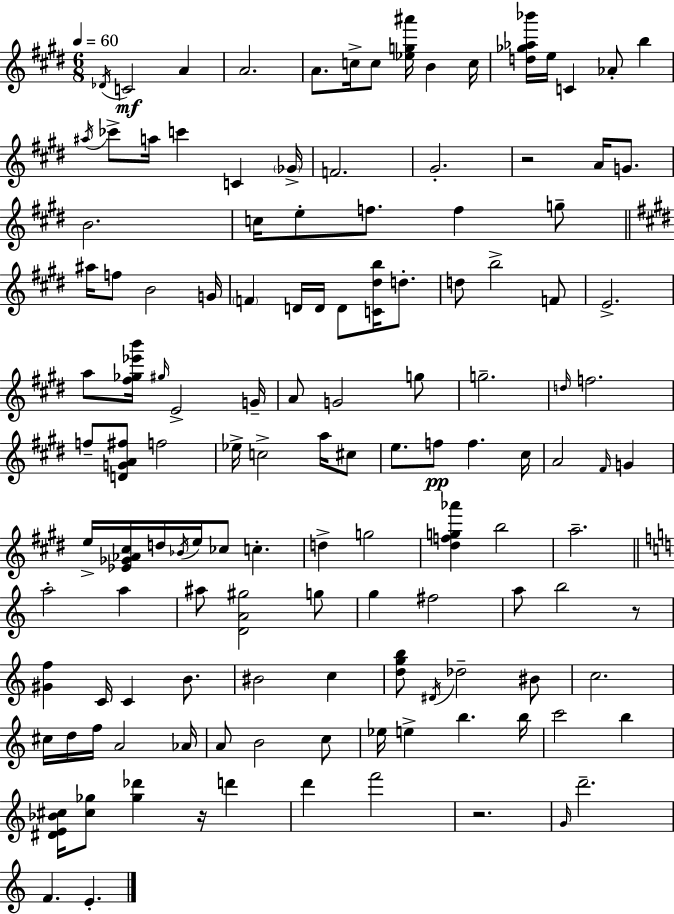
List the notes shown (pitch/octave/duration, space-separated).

{Db4/s} C4/h A4/q A4/h. A4/e. C5/s C5/e [Eb5,G5,A#6]/s B4/q C5/s [D5,Gb5,Ab5,Bb6]/s E5/s C4/q Ab4/e B5/q {A#5/s} Cb6/e A5/s C6/q C4/q Gb4/s F4/h. G#4/h. R/h A4/s G4/e. B4/h. C5/s E5/e F5/e. F5/q G5/e A#5/s F5/e B4/h G4/s F4/q D4/s D4/s D4/e [C4,D#5,B5]/s D5/e. D5/e B5/h F4/e E4/h. A5/e [F#5,Gb5,Eb6,B6]/s {G#5/s} E4/h G4/s A4/e G4/h G5/e G5/h. {D5/s} F5/h. F5/e [D4,G4,A4,F#5]/e F5/h Eb5/s C5/h A5/s C#5/e E5/e. F5/e F5/q. C#5/s A4/h {F#4/s} G4/q E5/s [Eb4,Gb4,Ab4,C#5]/s D5/s {Bb4/s} E5/s Cb5/e C5/q. D5/q G5/h [D#5,F5,G5,Ab6]/q B5/h A5/h. A5/h A5/q A#5/e [D4,A4,G#5]/h G5/e G5/q F#5/h A5/e B5/h R/e [G#4,F5]/q C4/s C4/q B4/e. B#4/h C5/q [D5,G5,B5]/e {D#4/s} Db5/h B#4/e C5/h. C#5/s D5/s F5/s A4/h Ab4/s A4/e B4/h C5/e Eb5/s E5/q B5/q. B5/s C6/h B5/q [D#4,E4,Bb4,C#5]/s [C#5,Gb5]/e [Gb5,Db6]/q R/s D6/q D6/q F6/h R/h. {G4/s} D6/h. F4/q. E4/q.